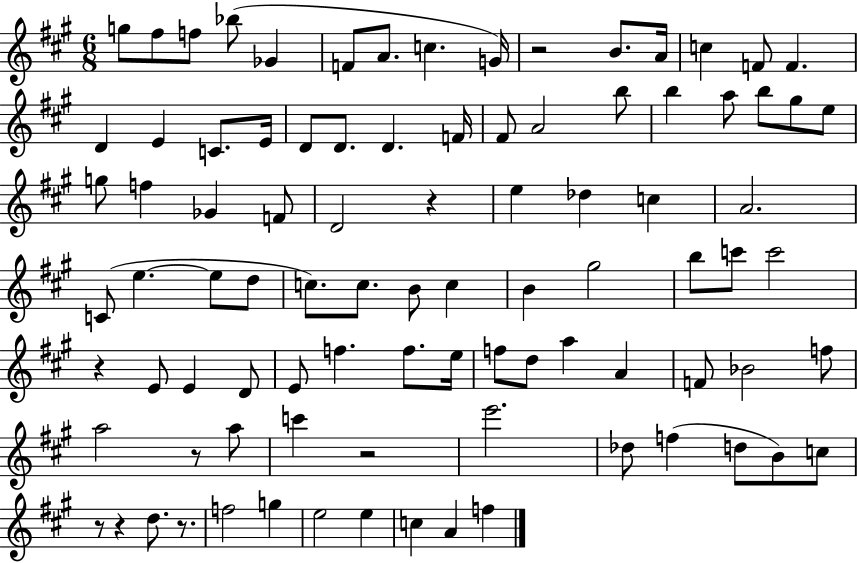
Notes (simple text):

G5/e F#5/e F5/e Bb5/e Gb4/q F4/e A4/e. C5/q. G4/s R/h B4/e. A4/s C5/q F4/e F4/q. D4/q E4/q C4/e. E4/s D4/e D4/e. D4/q. F4/s F#4/e A4/h B5/e B5/q A5/e B5/e G#5/e E5/e G5/e F5/q Gb4/q F4/e D4/h R/q E5/q Db5/q C5/q A4/h. C4/e E5/q. E5/e D5/e C5/e. C5/e. B4/e C5/q B4/q G#5/h B5/e C6/e C6/h R/q E4/e E4/q D4/e E4/e F5/q. F5/e. E5/s F5/e D5/e A5/q A4/q F4/e Bb4/h F5/e A5/h R/e A5/e C6/q R/h E6/h. Db5/e F5/q D5/e B4/e C5/e R/e R/q D5/e. R/e. F5/h G5/q E5/h E5/q C5/q A4/q F5/q